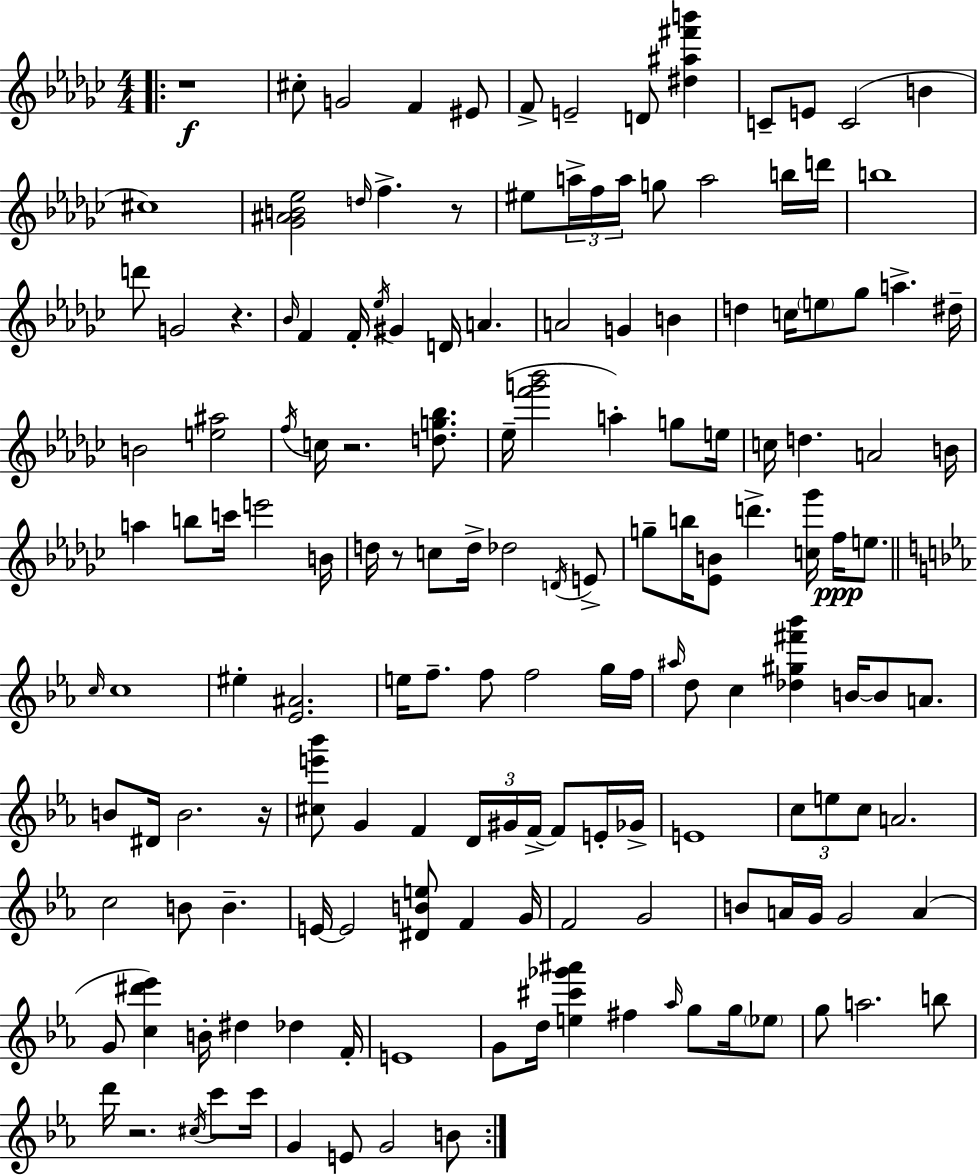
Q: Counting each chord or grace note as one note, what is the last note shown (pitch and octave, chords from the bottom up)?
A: B4